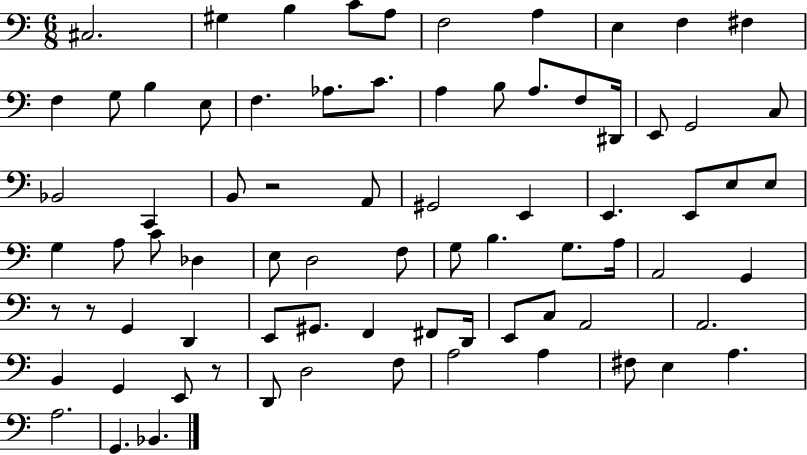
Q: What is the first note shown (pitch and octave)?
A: C#3